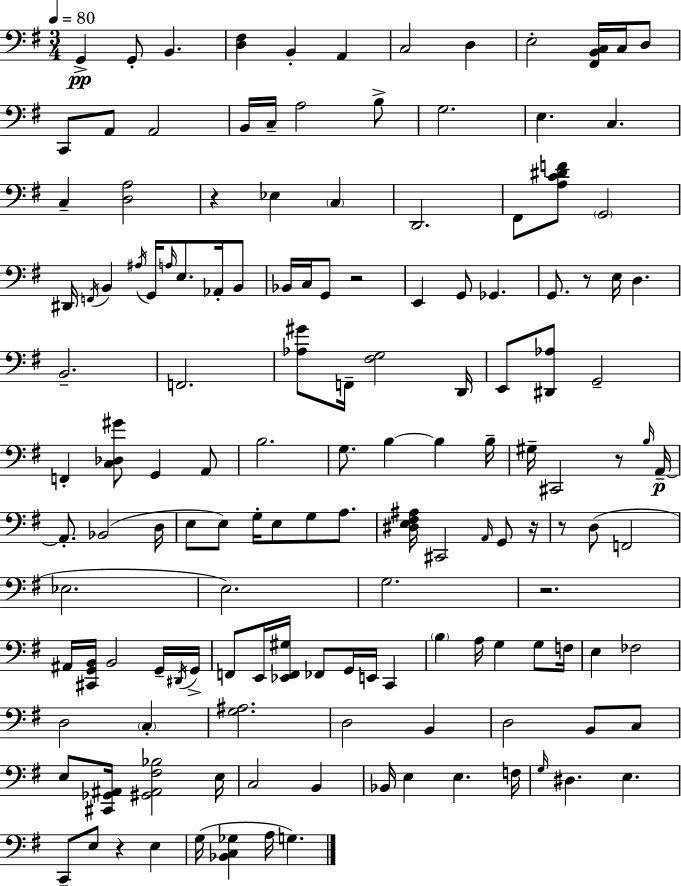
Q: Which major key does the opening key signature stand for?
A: G major